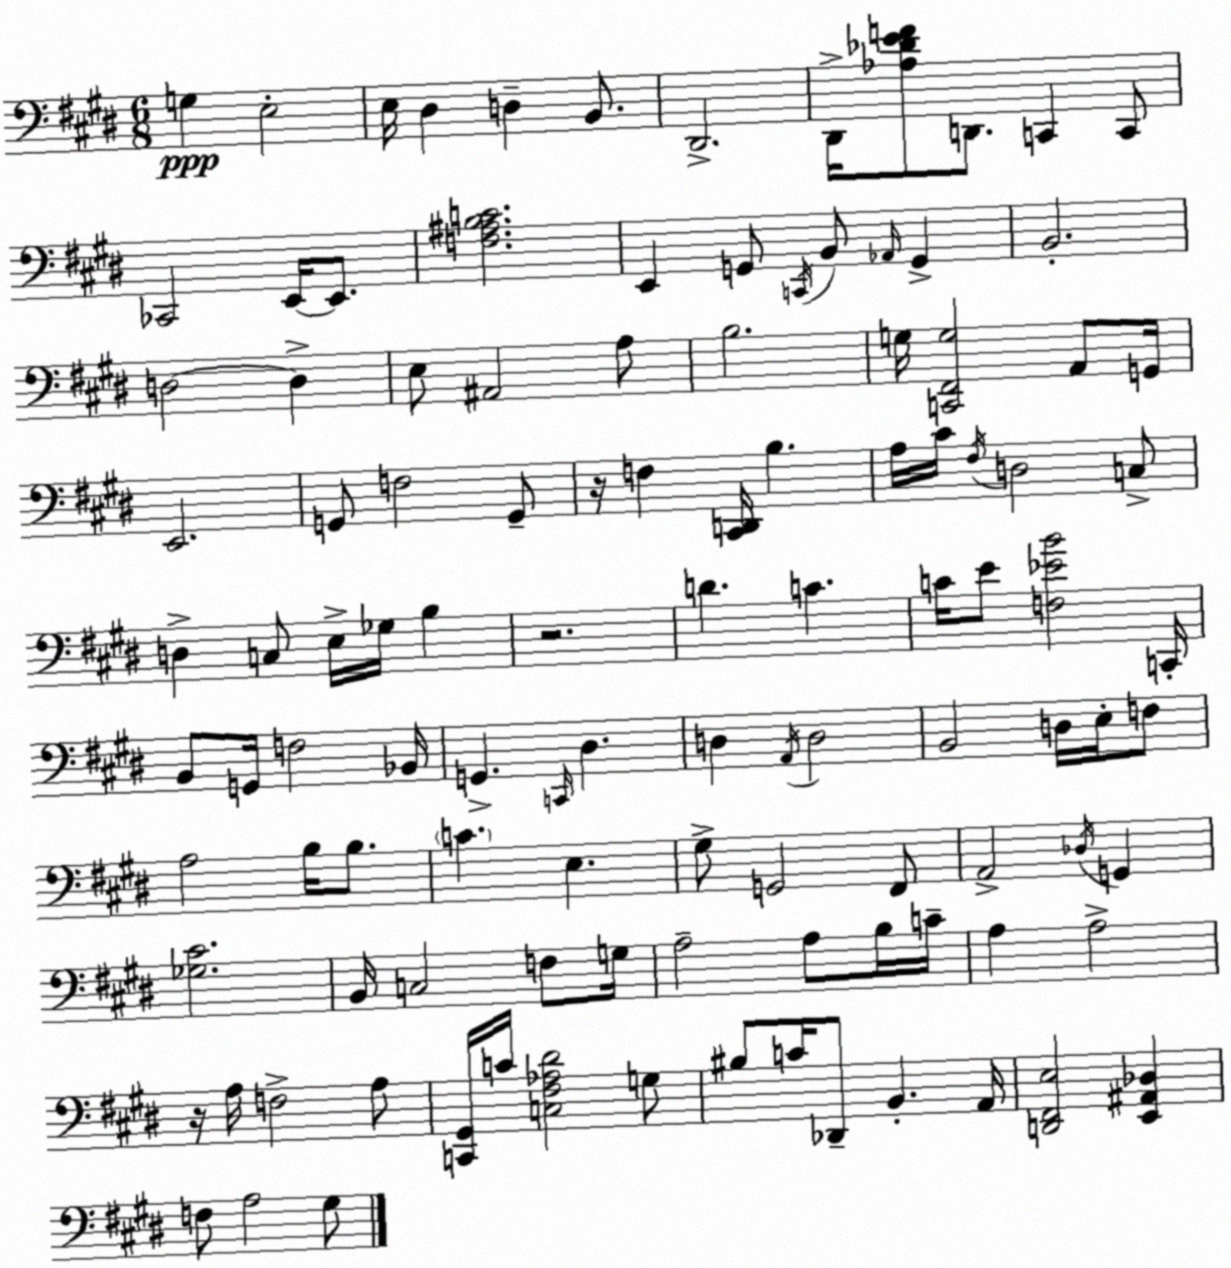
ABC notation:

X:1
T:
M:6/8
L:1/8
K:E clef=bass
!ppp!=G,2 .E,4 | E,/2 D,2 !tenuto!=D,2 B,,3/2 | !accent!D,,6 | !accent!D,,/2 [_A,_DE=F] =D,,3/2 =C,,2 =C,, |
_C,,4 E,,/2- E,,3/2 | [=F,^A,B,=C]6 | E,,2 =G,, {/=C,,/2} B,, {_A,,/2} !accent!=G,,2 | .B,,6 |
=D,4- !accent!=D,2 | E, ^A,,4 =A, | B,6 | =G,/2 [=C,,F,,=G,]4 A,, =G,,/2 |
E,,6 | =G,, =F,4 !tenuto!=G,, | z/2 =F,2 [C,,=D,,]/2 B,3 | A,/2 C/2 {/F,/2} =D,4 !accent!=C, |
!accent!=D,2 =C, !accent!E,/2 _G,/2 B,2 | z6 | =D3 =C3 | =C/2 E [=F,_EB]4 .=C,,/2 |
B,, =G,,/2 =F,4 _B,,/2 | !accent!=G,,3 {=C,,/2} D,3 | =D,2 {/A,,/2} =D,4 | B,,4 =D,/2 .E,/2 =F, |
A,4 B,/2 B,3/2 | =C3 E,3 | !accent!G, =G,,4 F,, | !accent!A,,4 {/_D,/2} =G,,2 |
[_G,C]6 | B,,/2 =C,4 =F, =G,/2 | !tenuto!A,4 A, B,/2 !tenuto!=C/2 | A,2 !accent!A,4 |
z/2 A,/2 !accent!=F,4 A, | [=C,,G,,]/2 =C/2 [=C,F,_A,D]4 =G, | ^B, =C/2 !tenuto!_D,, .=B,,3 A,,/2 | [=D,,F,,E,]4 [E,,^A,,_D,]2 |
=F, A,4 G, |]